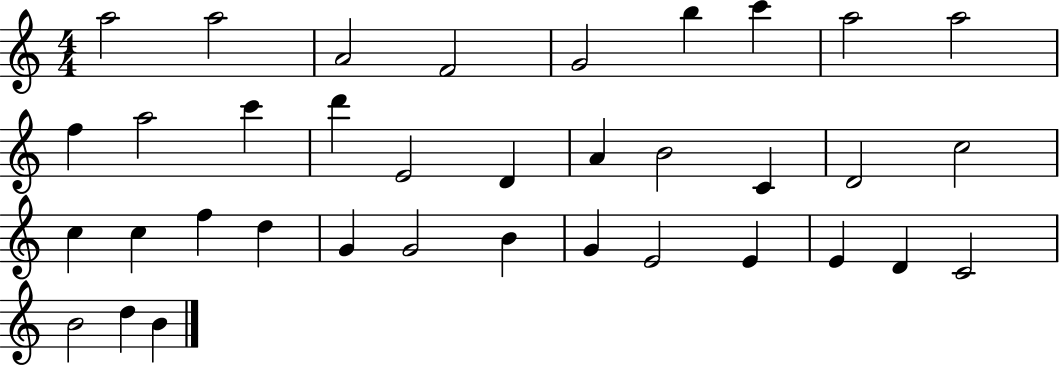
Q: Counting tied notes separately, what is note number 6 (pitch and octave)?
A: B5